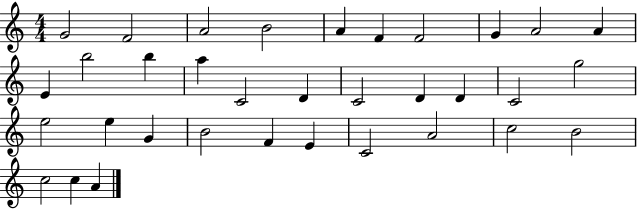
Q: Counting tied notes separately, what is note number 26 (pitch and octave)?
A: F4